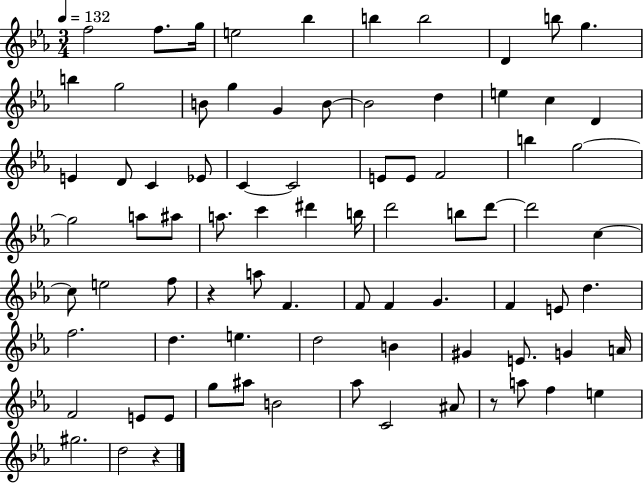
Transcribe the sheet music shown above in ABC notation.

X:1
T:
M:3/4
L:1/8
Q:1/4=132
K:Eb
f4 f3/2 g/2 | =e4 b2 | =b2 =b4 | D2 =b g3 |
=b2 g4 | =B g2 G2 =B- | =B4 d2 | =e2 c2 D2 |
=E2 D C2 _E | C2- C4 | =E =E F4 | =b2 g4- |
g4 =a ^a | =a3/2 c'2 ^d'2 =b/2 | d'4 =b d'- | d'4 c2- |
c =e4 f | z2 =a F3 | F F2 G3 | F2 =E d3 |
f6 | d3 =e3 | d4 =B2 | ^G2 =E3/2 =G2 =A/2 |
F4 =E =E | g ^a =B4 | a C4 ^A | z =a f2 =e2 |
^g6 | d4 z2 |]